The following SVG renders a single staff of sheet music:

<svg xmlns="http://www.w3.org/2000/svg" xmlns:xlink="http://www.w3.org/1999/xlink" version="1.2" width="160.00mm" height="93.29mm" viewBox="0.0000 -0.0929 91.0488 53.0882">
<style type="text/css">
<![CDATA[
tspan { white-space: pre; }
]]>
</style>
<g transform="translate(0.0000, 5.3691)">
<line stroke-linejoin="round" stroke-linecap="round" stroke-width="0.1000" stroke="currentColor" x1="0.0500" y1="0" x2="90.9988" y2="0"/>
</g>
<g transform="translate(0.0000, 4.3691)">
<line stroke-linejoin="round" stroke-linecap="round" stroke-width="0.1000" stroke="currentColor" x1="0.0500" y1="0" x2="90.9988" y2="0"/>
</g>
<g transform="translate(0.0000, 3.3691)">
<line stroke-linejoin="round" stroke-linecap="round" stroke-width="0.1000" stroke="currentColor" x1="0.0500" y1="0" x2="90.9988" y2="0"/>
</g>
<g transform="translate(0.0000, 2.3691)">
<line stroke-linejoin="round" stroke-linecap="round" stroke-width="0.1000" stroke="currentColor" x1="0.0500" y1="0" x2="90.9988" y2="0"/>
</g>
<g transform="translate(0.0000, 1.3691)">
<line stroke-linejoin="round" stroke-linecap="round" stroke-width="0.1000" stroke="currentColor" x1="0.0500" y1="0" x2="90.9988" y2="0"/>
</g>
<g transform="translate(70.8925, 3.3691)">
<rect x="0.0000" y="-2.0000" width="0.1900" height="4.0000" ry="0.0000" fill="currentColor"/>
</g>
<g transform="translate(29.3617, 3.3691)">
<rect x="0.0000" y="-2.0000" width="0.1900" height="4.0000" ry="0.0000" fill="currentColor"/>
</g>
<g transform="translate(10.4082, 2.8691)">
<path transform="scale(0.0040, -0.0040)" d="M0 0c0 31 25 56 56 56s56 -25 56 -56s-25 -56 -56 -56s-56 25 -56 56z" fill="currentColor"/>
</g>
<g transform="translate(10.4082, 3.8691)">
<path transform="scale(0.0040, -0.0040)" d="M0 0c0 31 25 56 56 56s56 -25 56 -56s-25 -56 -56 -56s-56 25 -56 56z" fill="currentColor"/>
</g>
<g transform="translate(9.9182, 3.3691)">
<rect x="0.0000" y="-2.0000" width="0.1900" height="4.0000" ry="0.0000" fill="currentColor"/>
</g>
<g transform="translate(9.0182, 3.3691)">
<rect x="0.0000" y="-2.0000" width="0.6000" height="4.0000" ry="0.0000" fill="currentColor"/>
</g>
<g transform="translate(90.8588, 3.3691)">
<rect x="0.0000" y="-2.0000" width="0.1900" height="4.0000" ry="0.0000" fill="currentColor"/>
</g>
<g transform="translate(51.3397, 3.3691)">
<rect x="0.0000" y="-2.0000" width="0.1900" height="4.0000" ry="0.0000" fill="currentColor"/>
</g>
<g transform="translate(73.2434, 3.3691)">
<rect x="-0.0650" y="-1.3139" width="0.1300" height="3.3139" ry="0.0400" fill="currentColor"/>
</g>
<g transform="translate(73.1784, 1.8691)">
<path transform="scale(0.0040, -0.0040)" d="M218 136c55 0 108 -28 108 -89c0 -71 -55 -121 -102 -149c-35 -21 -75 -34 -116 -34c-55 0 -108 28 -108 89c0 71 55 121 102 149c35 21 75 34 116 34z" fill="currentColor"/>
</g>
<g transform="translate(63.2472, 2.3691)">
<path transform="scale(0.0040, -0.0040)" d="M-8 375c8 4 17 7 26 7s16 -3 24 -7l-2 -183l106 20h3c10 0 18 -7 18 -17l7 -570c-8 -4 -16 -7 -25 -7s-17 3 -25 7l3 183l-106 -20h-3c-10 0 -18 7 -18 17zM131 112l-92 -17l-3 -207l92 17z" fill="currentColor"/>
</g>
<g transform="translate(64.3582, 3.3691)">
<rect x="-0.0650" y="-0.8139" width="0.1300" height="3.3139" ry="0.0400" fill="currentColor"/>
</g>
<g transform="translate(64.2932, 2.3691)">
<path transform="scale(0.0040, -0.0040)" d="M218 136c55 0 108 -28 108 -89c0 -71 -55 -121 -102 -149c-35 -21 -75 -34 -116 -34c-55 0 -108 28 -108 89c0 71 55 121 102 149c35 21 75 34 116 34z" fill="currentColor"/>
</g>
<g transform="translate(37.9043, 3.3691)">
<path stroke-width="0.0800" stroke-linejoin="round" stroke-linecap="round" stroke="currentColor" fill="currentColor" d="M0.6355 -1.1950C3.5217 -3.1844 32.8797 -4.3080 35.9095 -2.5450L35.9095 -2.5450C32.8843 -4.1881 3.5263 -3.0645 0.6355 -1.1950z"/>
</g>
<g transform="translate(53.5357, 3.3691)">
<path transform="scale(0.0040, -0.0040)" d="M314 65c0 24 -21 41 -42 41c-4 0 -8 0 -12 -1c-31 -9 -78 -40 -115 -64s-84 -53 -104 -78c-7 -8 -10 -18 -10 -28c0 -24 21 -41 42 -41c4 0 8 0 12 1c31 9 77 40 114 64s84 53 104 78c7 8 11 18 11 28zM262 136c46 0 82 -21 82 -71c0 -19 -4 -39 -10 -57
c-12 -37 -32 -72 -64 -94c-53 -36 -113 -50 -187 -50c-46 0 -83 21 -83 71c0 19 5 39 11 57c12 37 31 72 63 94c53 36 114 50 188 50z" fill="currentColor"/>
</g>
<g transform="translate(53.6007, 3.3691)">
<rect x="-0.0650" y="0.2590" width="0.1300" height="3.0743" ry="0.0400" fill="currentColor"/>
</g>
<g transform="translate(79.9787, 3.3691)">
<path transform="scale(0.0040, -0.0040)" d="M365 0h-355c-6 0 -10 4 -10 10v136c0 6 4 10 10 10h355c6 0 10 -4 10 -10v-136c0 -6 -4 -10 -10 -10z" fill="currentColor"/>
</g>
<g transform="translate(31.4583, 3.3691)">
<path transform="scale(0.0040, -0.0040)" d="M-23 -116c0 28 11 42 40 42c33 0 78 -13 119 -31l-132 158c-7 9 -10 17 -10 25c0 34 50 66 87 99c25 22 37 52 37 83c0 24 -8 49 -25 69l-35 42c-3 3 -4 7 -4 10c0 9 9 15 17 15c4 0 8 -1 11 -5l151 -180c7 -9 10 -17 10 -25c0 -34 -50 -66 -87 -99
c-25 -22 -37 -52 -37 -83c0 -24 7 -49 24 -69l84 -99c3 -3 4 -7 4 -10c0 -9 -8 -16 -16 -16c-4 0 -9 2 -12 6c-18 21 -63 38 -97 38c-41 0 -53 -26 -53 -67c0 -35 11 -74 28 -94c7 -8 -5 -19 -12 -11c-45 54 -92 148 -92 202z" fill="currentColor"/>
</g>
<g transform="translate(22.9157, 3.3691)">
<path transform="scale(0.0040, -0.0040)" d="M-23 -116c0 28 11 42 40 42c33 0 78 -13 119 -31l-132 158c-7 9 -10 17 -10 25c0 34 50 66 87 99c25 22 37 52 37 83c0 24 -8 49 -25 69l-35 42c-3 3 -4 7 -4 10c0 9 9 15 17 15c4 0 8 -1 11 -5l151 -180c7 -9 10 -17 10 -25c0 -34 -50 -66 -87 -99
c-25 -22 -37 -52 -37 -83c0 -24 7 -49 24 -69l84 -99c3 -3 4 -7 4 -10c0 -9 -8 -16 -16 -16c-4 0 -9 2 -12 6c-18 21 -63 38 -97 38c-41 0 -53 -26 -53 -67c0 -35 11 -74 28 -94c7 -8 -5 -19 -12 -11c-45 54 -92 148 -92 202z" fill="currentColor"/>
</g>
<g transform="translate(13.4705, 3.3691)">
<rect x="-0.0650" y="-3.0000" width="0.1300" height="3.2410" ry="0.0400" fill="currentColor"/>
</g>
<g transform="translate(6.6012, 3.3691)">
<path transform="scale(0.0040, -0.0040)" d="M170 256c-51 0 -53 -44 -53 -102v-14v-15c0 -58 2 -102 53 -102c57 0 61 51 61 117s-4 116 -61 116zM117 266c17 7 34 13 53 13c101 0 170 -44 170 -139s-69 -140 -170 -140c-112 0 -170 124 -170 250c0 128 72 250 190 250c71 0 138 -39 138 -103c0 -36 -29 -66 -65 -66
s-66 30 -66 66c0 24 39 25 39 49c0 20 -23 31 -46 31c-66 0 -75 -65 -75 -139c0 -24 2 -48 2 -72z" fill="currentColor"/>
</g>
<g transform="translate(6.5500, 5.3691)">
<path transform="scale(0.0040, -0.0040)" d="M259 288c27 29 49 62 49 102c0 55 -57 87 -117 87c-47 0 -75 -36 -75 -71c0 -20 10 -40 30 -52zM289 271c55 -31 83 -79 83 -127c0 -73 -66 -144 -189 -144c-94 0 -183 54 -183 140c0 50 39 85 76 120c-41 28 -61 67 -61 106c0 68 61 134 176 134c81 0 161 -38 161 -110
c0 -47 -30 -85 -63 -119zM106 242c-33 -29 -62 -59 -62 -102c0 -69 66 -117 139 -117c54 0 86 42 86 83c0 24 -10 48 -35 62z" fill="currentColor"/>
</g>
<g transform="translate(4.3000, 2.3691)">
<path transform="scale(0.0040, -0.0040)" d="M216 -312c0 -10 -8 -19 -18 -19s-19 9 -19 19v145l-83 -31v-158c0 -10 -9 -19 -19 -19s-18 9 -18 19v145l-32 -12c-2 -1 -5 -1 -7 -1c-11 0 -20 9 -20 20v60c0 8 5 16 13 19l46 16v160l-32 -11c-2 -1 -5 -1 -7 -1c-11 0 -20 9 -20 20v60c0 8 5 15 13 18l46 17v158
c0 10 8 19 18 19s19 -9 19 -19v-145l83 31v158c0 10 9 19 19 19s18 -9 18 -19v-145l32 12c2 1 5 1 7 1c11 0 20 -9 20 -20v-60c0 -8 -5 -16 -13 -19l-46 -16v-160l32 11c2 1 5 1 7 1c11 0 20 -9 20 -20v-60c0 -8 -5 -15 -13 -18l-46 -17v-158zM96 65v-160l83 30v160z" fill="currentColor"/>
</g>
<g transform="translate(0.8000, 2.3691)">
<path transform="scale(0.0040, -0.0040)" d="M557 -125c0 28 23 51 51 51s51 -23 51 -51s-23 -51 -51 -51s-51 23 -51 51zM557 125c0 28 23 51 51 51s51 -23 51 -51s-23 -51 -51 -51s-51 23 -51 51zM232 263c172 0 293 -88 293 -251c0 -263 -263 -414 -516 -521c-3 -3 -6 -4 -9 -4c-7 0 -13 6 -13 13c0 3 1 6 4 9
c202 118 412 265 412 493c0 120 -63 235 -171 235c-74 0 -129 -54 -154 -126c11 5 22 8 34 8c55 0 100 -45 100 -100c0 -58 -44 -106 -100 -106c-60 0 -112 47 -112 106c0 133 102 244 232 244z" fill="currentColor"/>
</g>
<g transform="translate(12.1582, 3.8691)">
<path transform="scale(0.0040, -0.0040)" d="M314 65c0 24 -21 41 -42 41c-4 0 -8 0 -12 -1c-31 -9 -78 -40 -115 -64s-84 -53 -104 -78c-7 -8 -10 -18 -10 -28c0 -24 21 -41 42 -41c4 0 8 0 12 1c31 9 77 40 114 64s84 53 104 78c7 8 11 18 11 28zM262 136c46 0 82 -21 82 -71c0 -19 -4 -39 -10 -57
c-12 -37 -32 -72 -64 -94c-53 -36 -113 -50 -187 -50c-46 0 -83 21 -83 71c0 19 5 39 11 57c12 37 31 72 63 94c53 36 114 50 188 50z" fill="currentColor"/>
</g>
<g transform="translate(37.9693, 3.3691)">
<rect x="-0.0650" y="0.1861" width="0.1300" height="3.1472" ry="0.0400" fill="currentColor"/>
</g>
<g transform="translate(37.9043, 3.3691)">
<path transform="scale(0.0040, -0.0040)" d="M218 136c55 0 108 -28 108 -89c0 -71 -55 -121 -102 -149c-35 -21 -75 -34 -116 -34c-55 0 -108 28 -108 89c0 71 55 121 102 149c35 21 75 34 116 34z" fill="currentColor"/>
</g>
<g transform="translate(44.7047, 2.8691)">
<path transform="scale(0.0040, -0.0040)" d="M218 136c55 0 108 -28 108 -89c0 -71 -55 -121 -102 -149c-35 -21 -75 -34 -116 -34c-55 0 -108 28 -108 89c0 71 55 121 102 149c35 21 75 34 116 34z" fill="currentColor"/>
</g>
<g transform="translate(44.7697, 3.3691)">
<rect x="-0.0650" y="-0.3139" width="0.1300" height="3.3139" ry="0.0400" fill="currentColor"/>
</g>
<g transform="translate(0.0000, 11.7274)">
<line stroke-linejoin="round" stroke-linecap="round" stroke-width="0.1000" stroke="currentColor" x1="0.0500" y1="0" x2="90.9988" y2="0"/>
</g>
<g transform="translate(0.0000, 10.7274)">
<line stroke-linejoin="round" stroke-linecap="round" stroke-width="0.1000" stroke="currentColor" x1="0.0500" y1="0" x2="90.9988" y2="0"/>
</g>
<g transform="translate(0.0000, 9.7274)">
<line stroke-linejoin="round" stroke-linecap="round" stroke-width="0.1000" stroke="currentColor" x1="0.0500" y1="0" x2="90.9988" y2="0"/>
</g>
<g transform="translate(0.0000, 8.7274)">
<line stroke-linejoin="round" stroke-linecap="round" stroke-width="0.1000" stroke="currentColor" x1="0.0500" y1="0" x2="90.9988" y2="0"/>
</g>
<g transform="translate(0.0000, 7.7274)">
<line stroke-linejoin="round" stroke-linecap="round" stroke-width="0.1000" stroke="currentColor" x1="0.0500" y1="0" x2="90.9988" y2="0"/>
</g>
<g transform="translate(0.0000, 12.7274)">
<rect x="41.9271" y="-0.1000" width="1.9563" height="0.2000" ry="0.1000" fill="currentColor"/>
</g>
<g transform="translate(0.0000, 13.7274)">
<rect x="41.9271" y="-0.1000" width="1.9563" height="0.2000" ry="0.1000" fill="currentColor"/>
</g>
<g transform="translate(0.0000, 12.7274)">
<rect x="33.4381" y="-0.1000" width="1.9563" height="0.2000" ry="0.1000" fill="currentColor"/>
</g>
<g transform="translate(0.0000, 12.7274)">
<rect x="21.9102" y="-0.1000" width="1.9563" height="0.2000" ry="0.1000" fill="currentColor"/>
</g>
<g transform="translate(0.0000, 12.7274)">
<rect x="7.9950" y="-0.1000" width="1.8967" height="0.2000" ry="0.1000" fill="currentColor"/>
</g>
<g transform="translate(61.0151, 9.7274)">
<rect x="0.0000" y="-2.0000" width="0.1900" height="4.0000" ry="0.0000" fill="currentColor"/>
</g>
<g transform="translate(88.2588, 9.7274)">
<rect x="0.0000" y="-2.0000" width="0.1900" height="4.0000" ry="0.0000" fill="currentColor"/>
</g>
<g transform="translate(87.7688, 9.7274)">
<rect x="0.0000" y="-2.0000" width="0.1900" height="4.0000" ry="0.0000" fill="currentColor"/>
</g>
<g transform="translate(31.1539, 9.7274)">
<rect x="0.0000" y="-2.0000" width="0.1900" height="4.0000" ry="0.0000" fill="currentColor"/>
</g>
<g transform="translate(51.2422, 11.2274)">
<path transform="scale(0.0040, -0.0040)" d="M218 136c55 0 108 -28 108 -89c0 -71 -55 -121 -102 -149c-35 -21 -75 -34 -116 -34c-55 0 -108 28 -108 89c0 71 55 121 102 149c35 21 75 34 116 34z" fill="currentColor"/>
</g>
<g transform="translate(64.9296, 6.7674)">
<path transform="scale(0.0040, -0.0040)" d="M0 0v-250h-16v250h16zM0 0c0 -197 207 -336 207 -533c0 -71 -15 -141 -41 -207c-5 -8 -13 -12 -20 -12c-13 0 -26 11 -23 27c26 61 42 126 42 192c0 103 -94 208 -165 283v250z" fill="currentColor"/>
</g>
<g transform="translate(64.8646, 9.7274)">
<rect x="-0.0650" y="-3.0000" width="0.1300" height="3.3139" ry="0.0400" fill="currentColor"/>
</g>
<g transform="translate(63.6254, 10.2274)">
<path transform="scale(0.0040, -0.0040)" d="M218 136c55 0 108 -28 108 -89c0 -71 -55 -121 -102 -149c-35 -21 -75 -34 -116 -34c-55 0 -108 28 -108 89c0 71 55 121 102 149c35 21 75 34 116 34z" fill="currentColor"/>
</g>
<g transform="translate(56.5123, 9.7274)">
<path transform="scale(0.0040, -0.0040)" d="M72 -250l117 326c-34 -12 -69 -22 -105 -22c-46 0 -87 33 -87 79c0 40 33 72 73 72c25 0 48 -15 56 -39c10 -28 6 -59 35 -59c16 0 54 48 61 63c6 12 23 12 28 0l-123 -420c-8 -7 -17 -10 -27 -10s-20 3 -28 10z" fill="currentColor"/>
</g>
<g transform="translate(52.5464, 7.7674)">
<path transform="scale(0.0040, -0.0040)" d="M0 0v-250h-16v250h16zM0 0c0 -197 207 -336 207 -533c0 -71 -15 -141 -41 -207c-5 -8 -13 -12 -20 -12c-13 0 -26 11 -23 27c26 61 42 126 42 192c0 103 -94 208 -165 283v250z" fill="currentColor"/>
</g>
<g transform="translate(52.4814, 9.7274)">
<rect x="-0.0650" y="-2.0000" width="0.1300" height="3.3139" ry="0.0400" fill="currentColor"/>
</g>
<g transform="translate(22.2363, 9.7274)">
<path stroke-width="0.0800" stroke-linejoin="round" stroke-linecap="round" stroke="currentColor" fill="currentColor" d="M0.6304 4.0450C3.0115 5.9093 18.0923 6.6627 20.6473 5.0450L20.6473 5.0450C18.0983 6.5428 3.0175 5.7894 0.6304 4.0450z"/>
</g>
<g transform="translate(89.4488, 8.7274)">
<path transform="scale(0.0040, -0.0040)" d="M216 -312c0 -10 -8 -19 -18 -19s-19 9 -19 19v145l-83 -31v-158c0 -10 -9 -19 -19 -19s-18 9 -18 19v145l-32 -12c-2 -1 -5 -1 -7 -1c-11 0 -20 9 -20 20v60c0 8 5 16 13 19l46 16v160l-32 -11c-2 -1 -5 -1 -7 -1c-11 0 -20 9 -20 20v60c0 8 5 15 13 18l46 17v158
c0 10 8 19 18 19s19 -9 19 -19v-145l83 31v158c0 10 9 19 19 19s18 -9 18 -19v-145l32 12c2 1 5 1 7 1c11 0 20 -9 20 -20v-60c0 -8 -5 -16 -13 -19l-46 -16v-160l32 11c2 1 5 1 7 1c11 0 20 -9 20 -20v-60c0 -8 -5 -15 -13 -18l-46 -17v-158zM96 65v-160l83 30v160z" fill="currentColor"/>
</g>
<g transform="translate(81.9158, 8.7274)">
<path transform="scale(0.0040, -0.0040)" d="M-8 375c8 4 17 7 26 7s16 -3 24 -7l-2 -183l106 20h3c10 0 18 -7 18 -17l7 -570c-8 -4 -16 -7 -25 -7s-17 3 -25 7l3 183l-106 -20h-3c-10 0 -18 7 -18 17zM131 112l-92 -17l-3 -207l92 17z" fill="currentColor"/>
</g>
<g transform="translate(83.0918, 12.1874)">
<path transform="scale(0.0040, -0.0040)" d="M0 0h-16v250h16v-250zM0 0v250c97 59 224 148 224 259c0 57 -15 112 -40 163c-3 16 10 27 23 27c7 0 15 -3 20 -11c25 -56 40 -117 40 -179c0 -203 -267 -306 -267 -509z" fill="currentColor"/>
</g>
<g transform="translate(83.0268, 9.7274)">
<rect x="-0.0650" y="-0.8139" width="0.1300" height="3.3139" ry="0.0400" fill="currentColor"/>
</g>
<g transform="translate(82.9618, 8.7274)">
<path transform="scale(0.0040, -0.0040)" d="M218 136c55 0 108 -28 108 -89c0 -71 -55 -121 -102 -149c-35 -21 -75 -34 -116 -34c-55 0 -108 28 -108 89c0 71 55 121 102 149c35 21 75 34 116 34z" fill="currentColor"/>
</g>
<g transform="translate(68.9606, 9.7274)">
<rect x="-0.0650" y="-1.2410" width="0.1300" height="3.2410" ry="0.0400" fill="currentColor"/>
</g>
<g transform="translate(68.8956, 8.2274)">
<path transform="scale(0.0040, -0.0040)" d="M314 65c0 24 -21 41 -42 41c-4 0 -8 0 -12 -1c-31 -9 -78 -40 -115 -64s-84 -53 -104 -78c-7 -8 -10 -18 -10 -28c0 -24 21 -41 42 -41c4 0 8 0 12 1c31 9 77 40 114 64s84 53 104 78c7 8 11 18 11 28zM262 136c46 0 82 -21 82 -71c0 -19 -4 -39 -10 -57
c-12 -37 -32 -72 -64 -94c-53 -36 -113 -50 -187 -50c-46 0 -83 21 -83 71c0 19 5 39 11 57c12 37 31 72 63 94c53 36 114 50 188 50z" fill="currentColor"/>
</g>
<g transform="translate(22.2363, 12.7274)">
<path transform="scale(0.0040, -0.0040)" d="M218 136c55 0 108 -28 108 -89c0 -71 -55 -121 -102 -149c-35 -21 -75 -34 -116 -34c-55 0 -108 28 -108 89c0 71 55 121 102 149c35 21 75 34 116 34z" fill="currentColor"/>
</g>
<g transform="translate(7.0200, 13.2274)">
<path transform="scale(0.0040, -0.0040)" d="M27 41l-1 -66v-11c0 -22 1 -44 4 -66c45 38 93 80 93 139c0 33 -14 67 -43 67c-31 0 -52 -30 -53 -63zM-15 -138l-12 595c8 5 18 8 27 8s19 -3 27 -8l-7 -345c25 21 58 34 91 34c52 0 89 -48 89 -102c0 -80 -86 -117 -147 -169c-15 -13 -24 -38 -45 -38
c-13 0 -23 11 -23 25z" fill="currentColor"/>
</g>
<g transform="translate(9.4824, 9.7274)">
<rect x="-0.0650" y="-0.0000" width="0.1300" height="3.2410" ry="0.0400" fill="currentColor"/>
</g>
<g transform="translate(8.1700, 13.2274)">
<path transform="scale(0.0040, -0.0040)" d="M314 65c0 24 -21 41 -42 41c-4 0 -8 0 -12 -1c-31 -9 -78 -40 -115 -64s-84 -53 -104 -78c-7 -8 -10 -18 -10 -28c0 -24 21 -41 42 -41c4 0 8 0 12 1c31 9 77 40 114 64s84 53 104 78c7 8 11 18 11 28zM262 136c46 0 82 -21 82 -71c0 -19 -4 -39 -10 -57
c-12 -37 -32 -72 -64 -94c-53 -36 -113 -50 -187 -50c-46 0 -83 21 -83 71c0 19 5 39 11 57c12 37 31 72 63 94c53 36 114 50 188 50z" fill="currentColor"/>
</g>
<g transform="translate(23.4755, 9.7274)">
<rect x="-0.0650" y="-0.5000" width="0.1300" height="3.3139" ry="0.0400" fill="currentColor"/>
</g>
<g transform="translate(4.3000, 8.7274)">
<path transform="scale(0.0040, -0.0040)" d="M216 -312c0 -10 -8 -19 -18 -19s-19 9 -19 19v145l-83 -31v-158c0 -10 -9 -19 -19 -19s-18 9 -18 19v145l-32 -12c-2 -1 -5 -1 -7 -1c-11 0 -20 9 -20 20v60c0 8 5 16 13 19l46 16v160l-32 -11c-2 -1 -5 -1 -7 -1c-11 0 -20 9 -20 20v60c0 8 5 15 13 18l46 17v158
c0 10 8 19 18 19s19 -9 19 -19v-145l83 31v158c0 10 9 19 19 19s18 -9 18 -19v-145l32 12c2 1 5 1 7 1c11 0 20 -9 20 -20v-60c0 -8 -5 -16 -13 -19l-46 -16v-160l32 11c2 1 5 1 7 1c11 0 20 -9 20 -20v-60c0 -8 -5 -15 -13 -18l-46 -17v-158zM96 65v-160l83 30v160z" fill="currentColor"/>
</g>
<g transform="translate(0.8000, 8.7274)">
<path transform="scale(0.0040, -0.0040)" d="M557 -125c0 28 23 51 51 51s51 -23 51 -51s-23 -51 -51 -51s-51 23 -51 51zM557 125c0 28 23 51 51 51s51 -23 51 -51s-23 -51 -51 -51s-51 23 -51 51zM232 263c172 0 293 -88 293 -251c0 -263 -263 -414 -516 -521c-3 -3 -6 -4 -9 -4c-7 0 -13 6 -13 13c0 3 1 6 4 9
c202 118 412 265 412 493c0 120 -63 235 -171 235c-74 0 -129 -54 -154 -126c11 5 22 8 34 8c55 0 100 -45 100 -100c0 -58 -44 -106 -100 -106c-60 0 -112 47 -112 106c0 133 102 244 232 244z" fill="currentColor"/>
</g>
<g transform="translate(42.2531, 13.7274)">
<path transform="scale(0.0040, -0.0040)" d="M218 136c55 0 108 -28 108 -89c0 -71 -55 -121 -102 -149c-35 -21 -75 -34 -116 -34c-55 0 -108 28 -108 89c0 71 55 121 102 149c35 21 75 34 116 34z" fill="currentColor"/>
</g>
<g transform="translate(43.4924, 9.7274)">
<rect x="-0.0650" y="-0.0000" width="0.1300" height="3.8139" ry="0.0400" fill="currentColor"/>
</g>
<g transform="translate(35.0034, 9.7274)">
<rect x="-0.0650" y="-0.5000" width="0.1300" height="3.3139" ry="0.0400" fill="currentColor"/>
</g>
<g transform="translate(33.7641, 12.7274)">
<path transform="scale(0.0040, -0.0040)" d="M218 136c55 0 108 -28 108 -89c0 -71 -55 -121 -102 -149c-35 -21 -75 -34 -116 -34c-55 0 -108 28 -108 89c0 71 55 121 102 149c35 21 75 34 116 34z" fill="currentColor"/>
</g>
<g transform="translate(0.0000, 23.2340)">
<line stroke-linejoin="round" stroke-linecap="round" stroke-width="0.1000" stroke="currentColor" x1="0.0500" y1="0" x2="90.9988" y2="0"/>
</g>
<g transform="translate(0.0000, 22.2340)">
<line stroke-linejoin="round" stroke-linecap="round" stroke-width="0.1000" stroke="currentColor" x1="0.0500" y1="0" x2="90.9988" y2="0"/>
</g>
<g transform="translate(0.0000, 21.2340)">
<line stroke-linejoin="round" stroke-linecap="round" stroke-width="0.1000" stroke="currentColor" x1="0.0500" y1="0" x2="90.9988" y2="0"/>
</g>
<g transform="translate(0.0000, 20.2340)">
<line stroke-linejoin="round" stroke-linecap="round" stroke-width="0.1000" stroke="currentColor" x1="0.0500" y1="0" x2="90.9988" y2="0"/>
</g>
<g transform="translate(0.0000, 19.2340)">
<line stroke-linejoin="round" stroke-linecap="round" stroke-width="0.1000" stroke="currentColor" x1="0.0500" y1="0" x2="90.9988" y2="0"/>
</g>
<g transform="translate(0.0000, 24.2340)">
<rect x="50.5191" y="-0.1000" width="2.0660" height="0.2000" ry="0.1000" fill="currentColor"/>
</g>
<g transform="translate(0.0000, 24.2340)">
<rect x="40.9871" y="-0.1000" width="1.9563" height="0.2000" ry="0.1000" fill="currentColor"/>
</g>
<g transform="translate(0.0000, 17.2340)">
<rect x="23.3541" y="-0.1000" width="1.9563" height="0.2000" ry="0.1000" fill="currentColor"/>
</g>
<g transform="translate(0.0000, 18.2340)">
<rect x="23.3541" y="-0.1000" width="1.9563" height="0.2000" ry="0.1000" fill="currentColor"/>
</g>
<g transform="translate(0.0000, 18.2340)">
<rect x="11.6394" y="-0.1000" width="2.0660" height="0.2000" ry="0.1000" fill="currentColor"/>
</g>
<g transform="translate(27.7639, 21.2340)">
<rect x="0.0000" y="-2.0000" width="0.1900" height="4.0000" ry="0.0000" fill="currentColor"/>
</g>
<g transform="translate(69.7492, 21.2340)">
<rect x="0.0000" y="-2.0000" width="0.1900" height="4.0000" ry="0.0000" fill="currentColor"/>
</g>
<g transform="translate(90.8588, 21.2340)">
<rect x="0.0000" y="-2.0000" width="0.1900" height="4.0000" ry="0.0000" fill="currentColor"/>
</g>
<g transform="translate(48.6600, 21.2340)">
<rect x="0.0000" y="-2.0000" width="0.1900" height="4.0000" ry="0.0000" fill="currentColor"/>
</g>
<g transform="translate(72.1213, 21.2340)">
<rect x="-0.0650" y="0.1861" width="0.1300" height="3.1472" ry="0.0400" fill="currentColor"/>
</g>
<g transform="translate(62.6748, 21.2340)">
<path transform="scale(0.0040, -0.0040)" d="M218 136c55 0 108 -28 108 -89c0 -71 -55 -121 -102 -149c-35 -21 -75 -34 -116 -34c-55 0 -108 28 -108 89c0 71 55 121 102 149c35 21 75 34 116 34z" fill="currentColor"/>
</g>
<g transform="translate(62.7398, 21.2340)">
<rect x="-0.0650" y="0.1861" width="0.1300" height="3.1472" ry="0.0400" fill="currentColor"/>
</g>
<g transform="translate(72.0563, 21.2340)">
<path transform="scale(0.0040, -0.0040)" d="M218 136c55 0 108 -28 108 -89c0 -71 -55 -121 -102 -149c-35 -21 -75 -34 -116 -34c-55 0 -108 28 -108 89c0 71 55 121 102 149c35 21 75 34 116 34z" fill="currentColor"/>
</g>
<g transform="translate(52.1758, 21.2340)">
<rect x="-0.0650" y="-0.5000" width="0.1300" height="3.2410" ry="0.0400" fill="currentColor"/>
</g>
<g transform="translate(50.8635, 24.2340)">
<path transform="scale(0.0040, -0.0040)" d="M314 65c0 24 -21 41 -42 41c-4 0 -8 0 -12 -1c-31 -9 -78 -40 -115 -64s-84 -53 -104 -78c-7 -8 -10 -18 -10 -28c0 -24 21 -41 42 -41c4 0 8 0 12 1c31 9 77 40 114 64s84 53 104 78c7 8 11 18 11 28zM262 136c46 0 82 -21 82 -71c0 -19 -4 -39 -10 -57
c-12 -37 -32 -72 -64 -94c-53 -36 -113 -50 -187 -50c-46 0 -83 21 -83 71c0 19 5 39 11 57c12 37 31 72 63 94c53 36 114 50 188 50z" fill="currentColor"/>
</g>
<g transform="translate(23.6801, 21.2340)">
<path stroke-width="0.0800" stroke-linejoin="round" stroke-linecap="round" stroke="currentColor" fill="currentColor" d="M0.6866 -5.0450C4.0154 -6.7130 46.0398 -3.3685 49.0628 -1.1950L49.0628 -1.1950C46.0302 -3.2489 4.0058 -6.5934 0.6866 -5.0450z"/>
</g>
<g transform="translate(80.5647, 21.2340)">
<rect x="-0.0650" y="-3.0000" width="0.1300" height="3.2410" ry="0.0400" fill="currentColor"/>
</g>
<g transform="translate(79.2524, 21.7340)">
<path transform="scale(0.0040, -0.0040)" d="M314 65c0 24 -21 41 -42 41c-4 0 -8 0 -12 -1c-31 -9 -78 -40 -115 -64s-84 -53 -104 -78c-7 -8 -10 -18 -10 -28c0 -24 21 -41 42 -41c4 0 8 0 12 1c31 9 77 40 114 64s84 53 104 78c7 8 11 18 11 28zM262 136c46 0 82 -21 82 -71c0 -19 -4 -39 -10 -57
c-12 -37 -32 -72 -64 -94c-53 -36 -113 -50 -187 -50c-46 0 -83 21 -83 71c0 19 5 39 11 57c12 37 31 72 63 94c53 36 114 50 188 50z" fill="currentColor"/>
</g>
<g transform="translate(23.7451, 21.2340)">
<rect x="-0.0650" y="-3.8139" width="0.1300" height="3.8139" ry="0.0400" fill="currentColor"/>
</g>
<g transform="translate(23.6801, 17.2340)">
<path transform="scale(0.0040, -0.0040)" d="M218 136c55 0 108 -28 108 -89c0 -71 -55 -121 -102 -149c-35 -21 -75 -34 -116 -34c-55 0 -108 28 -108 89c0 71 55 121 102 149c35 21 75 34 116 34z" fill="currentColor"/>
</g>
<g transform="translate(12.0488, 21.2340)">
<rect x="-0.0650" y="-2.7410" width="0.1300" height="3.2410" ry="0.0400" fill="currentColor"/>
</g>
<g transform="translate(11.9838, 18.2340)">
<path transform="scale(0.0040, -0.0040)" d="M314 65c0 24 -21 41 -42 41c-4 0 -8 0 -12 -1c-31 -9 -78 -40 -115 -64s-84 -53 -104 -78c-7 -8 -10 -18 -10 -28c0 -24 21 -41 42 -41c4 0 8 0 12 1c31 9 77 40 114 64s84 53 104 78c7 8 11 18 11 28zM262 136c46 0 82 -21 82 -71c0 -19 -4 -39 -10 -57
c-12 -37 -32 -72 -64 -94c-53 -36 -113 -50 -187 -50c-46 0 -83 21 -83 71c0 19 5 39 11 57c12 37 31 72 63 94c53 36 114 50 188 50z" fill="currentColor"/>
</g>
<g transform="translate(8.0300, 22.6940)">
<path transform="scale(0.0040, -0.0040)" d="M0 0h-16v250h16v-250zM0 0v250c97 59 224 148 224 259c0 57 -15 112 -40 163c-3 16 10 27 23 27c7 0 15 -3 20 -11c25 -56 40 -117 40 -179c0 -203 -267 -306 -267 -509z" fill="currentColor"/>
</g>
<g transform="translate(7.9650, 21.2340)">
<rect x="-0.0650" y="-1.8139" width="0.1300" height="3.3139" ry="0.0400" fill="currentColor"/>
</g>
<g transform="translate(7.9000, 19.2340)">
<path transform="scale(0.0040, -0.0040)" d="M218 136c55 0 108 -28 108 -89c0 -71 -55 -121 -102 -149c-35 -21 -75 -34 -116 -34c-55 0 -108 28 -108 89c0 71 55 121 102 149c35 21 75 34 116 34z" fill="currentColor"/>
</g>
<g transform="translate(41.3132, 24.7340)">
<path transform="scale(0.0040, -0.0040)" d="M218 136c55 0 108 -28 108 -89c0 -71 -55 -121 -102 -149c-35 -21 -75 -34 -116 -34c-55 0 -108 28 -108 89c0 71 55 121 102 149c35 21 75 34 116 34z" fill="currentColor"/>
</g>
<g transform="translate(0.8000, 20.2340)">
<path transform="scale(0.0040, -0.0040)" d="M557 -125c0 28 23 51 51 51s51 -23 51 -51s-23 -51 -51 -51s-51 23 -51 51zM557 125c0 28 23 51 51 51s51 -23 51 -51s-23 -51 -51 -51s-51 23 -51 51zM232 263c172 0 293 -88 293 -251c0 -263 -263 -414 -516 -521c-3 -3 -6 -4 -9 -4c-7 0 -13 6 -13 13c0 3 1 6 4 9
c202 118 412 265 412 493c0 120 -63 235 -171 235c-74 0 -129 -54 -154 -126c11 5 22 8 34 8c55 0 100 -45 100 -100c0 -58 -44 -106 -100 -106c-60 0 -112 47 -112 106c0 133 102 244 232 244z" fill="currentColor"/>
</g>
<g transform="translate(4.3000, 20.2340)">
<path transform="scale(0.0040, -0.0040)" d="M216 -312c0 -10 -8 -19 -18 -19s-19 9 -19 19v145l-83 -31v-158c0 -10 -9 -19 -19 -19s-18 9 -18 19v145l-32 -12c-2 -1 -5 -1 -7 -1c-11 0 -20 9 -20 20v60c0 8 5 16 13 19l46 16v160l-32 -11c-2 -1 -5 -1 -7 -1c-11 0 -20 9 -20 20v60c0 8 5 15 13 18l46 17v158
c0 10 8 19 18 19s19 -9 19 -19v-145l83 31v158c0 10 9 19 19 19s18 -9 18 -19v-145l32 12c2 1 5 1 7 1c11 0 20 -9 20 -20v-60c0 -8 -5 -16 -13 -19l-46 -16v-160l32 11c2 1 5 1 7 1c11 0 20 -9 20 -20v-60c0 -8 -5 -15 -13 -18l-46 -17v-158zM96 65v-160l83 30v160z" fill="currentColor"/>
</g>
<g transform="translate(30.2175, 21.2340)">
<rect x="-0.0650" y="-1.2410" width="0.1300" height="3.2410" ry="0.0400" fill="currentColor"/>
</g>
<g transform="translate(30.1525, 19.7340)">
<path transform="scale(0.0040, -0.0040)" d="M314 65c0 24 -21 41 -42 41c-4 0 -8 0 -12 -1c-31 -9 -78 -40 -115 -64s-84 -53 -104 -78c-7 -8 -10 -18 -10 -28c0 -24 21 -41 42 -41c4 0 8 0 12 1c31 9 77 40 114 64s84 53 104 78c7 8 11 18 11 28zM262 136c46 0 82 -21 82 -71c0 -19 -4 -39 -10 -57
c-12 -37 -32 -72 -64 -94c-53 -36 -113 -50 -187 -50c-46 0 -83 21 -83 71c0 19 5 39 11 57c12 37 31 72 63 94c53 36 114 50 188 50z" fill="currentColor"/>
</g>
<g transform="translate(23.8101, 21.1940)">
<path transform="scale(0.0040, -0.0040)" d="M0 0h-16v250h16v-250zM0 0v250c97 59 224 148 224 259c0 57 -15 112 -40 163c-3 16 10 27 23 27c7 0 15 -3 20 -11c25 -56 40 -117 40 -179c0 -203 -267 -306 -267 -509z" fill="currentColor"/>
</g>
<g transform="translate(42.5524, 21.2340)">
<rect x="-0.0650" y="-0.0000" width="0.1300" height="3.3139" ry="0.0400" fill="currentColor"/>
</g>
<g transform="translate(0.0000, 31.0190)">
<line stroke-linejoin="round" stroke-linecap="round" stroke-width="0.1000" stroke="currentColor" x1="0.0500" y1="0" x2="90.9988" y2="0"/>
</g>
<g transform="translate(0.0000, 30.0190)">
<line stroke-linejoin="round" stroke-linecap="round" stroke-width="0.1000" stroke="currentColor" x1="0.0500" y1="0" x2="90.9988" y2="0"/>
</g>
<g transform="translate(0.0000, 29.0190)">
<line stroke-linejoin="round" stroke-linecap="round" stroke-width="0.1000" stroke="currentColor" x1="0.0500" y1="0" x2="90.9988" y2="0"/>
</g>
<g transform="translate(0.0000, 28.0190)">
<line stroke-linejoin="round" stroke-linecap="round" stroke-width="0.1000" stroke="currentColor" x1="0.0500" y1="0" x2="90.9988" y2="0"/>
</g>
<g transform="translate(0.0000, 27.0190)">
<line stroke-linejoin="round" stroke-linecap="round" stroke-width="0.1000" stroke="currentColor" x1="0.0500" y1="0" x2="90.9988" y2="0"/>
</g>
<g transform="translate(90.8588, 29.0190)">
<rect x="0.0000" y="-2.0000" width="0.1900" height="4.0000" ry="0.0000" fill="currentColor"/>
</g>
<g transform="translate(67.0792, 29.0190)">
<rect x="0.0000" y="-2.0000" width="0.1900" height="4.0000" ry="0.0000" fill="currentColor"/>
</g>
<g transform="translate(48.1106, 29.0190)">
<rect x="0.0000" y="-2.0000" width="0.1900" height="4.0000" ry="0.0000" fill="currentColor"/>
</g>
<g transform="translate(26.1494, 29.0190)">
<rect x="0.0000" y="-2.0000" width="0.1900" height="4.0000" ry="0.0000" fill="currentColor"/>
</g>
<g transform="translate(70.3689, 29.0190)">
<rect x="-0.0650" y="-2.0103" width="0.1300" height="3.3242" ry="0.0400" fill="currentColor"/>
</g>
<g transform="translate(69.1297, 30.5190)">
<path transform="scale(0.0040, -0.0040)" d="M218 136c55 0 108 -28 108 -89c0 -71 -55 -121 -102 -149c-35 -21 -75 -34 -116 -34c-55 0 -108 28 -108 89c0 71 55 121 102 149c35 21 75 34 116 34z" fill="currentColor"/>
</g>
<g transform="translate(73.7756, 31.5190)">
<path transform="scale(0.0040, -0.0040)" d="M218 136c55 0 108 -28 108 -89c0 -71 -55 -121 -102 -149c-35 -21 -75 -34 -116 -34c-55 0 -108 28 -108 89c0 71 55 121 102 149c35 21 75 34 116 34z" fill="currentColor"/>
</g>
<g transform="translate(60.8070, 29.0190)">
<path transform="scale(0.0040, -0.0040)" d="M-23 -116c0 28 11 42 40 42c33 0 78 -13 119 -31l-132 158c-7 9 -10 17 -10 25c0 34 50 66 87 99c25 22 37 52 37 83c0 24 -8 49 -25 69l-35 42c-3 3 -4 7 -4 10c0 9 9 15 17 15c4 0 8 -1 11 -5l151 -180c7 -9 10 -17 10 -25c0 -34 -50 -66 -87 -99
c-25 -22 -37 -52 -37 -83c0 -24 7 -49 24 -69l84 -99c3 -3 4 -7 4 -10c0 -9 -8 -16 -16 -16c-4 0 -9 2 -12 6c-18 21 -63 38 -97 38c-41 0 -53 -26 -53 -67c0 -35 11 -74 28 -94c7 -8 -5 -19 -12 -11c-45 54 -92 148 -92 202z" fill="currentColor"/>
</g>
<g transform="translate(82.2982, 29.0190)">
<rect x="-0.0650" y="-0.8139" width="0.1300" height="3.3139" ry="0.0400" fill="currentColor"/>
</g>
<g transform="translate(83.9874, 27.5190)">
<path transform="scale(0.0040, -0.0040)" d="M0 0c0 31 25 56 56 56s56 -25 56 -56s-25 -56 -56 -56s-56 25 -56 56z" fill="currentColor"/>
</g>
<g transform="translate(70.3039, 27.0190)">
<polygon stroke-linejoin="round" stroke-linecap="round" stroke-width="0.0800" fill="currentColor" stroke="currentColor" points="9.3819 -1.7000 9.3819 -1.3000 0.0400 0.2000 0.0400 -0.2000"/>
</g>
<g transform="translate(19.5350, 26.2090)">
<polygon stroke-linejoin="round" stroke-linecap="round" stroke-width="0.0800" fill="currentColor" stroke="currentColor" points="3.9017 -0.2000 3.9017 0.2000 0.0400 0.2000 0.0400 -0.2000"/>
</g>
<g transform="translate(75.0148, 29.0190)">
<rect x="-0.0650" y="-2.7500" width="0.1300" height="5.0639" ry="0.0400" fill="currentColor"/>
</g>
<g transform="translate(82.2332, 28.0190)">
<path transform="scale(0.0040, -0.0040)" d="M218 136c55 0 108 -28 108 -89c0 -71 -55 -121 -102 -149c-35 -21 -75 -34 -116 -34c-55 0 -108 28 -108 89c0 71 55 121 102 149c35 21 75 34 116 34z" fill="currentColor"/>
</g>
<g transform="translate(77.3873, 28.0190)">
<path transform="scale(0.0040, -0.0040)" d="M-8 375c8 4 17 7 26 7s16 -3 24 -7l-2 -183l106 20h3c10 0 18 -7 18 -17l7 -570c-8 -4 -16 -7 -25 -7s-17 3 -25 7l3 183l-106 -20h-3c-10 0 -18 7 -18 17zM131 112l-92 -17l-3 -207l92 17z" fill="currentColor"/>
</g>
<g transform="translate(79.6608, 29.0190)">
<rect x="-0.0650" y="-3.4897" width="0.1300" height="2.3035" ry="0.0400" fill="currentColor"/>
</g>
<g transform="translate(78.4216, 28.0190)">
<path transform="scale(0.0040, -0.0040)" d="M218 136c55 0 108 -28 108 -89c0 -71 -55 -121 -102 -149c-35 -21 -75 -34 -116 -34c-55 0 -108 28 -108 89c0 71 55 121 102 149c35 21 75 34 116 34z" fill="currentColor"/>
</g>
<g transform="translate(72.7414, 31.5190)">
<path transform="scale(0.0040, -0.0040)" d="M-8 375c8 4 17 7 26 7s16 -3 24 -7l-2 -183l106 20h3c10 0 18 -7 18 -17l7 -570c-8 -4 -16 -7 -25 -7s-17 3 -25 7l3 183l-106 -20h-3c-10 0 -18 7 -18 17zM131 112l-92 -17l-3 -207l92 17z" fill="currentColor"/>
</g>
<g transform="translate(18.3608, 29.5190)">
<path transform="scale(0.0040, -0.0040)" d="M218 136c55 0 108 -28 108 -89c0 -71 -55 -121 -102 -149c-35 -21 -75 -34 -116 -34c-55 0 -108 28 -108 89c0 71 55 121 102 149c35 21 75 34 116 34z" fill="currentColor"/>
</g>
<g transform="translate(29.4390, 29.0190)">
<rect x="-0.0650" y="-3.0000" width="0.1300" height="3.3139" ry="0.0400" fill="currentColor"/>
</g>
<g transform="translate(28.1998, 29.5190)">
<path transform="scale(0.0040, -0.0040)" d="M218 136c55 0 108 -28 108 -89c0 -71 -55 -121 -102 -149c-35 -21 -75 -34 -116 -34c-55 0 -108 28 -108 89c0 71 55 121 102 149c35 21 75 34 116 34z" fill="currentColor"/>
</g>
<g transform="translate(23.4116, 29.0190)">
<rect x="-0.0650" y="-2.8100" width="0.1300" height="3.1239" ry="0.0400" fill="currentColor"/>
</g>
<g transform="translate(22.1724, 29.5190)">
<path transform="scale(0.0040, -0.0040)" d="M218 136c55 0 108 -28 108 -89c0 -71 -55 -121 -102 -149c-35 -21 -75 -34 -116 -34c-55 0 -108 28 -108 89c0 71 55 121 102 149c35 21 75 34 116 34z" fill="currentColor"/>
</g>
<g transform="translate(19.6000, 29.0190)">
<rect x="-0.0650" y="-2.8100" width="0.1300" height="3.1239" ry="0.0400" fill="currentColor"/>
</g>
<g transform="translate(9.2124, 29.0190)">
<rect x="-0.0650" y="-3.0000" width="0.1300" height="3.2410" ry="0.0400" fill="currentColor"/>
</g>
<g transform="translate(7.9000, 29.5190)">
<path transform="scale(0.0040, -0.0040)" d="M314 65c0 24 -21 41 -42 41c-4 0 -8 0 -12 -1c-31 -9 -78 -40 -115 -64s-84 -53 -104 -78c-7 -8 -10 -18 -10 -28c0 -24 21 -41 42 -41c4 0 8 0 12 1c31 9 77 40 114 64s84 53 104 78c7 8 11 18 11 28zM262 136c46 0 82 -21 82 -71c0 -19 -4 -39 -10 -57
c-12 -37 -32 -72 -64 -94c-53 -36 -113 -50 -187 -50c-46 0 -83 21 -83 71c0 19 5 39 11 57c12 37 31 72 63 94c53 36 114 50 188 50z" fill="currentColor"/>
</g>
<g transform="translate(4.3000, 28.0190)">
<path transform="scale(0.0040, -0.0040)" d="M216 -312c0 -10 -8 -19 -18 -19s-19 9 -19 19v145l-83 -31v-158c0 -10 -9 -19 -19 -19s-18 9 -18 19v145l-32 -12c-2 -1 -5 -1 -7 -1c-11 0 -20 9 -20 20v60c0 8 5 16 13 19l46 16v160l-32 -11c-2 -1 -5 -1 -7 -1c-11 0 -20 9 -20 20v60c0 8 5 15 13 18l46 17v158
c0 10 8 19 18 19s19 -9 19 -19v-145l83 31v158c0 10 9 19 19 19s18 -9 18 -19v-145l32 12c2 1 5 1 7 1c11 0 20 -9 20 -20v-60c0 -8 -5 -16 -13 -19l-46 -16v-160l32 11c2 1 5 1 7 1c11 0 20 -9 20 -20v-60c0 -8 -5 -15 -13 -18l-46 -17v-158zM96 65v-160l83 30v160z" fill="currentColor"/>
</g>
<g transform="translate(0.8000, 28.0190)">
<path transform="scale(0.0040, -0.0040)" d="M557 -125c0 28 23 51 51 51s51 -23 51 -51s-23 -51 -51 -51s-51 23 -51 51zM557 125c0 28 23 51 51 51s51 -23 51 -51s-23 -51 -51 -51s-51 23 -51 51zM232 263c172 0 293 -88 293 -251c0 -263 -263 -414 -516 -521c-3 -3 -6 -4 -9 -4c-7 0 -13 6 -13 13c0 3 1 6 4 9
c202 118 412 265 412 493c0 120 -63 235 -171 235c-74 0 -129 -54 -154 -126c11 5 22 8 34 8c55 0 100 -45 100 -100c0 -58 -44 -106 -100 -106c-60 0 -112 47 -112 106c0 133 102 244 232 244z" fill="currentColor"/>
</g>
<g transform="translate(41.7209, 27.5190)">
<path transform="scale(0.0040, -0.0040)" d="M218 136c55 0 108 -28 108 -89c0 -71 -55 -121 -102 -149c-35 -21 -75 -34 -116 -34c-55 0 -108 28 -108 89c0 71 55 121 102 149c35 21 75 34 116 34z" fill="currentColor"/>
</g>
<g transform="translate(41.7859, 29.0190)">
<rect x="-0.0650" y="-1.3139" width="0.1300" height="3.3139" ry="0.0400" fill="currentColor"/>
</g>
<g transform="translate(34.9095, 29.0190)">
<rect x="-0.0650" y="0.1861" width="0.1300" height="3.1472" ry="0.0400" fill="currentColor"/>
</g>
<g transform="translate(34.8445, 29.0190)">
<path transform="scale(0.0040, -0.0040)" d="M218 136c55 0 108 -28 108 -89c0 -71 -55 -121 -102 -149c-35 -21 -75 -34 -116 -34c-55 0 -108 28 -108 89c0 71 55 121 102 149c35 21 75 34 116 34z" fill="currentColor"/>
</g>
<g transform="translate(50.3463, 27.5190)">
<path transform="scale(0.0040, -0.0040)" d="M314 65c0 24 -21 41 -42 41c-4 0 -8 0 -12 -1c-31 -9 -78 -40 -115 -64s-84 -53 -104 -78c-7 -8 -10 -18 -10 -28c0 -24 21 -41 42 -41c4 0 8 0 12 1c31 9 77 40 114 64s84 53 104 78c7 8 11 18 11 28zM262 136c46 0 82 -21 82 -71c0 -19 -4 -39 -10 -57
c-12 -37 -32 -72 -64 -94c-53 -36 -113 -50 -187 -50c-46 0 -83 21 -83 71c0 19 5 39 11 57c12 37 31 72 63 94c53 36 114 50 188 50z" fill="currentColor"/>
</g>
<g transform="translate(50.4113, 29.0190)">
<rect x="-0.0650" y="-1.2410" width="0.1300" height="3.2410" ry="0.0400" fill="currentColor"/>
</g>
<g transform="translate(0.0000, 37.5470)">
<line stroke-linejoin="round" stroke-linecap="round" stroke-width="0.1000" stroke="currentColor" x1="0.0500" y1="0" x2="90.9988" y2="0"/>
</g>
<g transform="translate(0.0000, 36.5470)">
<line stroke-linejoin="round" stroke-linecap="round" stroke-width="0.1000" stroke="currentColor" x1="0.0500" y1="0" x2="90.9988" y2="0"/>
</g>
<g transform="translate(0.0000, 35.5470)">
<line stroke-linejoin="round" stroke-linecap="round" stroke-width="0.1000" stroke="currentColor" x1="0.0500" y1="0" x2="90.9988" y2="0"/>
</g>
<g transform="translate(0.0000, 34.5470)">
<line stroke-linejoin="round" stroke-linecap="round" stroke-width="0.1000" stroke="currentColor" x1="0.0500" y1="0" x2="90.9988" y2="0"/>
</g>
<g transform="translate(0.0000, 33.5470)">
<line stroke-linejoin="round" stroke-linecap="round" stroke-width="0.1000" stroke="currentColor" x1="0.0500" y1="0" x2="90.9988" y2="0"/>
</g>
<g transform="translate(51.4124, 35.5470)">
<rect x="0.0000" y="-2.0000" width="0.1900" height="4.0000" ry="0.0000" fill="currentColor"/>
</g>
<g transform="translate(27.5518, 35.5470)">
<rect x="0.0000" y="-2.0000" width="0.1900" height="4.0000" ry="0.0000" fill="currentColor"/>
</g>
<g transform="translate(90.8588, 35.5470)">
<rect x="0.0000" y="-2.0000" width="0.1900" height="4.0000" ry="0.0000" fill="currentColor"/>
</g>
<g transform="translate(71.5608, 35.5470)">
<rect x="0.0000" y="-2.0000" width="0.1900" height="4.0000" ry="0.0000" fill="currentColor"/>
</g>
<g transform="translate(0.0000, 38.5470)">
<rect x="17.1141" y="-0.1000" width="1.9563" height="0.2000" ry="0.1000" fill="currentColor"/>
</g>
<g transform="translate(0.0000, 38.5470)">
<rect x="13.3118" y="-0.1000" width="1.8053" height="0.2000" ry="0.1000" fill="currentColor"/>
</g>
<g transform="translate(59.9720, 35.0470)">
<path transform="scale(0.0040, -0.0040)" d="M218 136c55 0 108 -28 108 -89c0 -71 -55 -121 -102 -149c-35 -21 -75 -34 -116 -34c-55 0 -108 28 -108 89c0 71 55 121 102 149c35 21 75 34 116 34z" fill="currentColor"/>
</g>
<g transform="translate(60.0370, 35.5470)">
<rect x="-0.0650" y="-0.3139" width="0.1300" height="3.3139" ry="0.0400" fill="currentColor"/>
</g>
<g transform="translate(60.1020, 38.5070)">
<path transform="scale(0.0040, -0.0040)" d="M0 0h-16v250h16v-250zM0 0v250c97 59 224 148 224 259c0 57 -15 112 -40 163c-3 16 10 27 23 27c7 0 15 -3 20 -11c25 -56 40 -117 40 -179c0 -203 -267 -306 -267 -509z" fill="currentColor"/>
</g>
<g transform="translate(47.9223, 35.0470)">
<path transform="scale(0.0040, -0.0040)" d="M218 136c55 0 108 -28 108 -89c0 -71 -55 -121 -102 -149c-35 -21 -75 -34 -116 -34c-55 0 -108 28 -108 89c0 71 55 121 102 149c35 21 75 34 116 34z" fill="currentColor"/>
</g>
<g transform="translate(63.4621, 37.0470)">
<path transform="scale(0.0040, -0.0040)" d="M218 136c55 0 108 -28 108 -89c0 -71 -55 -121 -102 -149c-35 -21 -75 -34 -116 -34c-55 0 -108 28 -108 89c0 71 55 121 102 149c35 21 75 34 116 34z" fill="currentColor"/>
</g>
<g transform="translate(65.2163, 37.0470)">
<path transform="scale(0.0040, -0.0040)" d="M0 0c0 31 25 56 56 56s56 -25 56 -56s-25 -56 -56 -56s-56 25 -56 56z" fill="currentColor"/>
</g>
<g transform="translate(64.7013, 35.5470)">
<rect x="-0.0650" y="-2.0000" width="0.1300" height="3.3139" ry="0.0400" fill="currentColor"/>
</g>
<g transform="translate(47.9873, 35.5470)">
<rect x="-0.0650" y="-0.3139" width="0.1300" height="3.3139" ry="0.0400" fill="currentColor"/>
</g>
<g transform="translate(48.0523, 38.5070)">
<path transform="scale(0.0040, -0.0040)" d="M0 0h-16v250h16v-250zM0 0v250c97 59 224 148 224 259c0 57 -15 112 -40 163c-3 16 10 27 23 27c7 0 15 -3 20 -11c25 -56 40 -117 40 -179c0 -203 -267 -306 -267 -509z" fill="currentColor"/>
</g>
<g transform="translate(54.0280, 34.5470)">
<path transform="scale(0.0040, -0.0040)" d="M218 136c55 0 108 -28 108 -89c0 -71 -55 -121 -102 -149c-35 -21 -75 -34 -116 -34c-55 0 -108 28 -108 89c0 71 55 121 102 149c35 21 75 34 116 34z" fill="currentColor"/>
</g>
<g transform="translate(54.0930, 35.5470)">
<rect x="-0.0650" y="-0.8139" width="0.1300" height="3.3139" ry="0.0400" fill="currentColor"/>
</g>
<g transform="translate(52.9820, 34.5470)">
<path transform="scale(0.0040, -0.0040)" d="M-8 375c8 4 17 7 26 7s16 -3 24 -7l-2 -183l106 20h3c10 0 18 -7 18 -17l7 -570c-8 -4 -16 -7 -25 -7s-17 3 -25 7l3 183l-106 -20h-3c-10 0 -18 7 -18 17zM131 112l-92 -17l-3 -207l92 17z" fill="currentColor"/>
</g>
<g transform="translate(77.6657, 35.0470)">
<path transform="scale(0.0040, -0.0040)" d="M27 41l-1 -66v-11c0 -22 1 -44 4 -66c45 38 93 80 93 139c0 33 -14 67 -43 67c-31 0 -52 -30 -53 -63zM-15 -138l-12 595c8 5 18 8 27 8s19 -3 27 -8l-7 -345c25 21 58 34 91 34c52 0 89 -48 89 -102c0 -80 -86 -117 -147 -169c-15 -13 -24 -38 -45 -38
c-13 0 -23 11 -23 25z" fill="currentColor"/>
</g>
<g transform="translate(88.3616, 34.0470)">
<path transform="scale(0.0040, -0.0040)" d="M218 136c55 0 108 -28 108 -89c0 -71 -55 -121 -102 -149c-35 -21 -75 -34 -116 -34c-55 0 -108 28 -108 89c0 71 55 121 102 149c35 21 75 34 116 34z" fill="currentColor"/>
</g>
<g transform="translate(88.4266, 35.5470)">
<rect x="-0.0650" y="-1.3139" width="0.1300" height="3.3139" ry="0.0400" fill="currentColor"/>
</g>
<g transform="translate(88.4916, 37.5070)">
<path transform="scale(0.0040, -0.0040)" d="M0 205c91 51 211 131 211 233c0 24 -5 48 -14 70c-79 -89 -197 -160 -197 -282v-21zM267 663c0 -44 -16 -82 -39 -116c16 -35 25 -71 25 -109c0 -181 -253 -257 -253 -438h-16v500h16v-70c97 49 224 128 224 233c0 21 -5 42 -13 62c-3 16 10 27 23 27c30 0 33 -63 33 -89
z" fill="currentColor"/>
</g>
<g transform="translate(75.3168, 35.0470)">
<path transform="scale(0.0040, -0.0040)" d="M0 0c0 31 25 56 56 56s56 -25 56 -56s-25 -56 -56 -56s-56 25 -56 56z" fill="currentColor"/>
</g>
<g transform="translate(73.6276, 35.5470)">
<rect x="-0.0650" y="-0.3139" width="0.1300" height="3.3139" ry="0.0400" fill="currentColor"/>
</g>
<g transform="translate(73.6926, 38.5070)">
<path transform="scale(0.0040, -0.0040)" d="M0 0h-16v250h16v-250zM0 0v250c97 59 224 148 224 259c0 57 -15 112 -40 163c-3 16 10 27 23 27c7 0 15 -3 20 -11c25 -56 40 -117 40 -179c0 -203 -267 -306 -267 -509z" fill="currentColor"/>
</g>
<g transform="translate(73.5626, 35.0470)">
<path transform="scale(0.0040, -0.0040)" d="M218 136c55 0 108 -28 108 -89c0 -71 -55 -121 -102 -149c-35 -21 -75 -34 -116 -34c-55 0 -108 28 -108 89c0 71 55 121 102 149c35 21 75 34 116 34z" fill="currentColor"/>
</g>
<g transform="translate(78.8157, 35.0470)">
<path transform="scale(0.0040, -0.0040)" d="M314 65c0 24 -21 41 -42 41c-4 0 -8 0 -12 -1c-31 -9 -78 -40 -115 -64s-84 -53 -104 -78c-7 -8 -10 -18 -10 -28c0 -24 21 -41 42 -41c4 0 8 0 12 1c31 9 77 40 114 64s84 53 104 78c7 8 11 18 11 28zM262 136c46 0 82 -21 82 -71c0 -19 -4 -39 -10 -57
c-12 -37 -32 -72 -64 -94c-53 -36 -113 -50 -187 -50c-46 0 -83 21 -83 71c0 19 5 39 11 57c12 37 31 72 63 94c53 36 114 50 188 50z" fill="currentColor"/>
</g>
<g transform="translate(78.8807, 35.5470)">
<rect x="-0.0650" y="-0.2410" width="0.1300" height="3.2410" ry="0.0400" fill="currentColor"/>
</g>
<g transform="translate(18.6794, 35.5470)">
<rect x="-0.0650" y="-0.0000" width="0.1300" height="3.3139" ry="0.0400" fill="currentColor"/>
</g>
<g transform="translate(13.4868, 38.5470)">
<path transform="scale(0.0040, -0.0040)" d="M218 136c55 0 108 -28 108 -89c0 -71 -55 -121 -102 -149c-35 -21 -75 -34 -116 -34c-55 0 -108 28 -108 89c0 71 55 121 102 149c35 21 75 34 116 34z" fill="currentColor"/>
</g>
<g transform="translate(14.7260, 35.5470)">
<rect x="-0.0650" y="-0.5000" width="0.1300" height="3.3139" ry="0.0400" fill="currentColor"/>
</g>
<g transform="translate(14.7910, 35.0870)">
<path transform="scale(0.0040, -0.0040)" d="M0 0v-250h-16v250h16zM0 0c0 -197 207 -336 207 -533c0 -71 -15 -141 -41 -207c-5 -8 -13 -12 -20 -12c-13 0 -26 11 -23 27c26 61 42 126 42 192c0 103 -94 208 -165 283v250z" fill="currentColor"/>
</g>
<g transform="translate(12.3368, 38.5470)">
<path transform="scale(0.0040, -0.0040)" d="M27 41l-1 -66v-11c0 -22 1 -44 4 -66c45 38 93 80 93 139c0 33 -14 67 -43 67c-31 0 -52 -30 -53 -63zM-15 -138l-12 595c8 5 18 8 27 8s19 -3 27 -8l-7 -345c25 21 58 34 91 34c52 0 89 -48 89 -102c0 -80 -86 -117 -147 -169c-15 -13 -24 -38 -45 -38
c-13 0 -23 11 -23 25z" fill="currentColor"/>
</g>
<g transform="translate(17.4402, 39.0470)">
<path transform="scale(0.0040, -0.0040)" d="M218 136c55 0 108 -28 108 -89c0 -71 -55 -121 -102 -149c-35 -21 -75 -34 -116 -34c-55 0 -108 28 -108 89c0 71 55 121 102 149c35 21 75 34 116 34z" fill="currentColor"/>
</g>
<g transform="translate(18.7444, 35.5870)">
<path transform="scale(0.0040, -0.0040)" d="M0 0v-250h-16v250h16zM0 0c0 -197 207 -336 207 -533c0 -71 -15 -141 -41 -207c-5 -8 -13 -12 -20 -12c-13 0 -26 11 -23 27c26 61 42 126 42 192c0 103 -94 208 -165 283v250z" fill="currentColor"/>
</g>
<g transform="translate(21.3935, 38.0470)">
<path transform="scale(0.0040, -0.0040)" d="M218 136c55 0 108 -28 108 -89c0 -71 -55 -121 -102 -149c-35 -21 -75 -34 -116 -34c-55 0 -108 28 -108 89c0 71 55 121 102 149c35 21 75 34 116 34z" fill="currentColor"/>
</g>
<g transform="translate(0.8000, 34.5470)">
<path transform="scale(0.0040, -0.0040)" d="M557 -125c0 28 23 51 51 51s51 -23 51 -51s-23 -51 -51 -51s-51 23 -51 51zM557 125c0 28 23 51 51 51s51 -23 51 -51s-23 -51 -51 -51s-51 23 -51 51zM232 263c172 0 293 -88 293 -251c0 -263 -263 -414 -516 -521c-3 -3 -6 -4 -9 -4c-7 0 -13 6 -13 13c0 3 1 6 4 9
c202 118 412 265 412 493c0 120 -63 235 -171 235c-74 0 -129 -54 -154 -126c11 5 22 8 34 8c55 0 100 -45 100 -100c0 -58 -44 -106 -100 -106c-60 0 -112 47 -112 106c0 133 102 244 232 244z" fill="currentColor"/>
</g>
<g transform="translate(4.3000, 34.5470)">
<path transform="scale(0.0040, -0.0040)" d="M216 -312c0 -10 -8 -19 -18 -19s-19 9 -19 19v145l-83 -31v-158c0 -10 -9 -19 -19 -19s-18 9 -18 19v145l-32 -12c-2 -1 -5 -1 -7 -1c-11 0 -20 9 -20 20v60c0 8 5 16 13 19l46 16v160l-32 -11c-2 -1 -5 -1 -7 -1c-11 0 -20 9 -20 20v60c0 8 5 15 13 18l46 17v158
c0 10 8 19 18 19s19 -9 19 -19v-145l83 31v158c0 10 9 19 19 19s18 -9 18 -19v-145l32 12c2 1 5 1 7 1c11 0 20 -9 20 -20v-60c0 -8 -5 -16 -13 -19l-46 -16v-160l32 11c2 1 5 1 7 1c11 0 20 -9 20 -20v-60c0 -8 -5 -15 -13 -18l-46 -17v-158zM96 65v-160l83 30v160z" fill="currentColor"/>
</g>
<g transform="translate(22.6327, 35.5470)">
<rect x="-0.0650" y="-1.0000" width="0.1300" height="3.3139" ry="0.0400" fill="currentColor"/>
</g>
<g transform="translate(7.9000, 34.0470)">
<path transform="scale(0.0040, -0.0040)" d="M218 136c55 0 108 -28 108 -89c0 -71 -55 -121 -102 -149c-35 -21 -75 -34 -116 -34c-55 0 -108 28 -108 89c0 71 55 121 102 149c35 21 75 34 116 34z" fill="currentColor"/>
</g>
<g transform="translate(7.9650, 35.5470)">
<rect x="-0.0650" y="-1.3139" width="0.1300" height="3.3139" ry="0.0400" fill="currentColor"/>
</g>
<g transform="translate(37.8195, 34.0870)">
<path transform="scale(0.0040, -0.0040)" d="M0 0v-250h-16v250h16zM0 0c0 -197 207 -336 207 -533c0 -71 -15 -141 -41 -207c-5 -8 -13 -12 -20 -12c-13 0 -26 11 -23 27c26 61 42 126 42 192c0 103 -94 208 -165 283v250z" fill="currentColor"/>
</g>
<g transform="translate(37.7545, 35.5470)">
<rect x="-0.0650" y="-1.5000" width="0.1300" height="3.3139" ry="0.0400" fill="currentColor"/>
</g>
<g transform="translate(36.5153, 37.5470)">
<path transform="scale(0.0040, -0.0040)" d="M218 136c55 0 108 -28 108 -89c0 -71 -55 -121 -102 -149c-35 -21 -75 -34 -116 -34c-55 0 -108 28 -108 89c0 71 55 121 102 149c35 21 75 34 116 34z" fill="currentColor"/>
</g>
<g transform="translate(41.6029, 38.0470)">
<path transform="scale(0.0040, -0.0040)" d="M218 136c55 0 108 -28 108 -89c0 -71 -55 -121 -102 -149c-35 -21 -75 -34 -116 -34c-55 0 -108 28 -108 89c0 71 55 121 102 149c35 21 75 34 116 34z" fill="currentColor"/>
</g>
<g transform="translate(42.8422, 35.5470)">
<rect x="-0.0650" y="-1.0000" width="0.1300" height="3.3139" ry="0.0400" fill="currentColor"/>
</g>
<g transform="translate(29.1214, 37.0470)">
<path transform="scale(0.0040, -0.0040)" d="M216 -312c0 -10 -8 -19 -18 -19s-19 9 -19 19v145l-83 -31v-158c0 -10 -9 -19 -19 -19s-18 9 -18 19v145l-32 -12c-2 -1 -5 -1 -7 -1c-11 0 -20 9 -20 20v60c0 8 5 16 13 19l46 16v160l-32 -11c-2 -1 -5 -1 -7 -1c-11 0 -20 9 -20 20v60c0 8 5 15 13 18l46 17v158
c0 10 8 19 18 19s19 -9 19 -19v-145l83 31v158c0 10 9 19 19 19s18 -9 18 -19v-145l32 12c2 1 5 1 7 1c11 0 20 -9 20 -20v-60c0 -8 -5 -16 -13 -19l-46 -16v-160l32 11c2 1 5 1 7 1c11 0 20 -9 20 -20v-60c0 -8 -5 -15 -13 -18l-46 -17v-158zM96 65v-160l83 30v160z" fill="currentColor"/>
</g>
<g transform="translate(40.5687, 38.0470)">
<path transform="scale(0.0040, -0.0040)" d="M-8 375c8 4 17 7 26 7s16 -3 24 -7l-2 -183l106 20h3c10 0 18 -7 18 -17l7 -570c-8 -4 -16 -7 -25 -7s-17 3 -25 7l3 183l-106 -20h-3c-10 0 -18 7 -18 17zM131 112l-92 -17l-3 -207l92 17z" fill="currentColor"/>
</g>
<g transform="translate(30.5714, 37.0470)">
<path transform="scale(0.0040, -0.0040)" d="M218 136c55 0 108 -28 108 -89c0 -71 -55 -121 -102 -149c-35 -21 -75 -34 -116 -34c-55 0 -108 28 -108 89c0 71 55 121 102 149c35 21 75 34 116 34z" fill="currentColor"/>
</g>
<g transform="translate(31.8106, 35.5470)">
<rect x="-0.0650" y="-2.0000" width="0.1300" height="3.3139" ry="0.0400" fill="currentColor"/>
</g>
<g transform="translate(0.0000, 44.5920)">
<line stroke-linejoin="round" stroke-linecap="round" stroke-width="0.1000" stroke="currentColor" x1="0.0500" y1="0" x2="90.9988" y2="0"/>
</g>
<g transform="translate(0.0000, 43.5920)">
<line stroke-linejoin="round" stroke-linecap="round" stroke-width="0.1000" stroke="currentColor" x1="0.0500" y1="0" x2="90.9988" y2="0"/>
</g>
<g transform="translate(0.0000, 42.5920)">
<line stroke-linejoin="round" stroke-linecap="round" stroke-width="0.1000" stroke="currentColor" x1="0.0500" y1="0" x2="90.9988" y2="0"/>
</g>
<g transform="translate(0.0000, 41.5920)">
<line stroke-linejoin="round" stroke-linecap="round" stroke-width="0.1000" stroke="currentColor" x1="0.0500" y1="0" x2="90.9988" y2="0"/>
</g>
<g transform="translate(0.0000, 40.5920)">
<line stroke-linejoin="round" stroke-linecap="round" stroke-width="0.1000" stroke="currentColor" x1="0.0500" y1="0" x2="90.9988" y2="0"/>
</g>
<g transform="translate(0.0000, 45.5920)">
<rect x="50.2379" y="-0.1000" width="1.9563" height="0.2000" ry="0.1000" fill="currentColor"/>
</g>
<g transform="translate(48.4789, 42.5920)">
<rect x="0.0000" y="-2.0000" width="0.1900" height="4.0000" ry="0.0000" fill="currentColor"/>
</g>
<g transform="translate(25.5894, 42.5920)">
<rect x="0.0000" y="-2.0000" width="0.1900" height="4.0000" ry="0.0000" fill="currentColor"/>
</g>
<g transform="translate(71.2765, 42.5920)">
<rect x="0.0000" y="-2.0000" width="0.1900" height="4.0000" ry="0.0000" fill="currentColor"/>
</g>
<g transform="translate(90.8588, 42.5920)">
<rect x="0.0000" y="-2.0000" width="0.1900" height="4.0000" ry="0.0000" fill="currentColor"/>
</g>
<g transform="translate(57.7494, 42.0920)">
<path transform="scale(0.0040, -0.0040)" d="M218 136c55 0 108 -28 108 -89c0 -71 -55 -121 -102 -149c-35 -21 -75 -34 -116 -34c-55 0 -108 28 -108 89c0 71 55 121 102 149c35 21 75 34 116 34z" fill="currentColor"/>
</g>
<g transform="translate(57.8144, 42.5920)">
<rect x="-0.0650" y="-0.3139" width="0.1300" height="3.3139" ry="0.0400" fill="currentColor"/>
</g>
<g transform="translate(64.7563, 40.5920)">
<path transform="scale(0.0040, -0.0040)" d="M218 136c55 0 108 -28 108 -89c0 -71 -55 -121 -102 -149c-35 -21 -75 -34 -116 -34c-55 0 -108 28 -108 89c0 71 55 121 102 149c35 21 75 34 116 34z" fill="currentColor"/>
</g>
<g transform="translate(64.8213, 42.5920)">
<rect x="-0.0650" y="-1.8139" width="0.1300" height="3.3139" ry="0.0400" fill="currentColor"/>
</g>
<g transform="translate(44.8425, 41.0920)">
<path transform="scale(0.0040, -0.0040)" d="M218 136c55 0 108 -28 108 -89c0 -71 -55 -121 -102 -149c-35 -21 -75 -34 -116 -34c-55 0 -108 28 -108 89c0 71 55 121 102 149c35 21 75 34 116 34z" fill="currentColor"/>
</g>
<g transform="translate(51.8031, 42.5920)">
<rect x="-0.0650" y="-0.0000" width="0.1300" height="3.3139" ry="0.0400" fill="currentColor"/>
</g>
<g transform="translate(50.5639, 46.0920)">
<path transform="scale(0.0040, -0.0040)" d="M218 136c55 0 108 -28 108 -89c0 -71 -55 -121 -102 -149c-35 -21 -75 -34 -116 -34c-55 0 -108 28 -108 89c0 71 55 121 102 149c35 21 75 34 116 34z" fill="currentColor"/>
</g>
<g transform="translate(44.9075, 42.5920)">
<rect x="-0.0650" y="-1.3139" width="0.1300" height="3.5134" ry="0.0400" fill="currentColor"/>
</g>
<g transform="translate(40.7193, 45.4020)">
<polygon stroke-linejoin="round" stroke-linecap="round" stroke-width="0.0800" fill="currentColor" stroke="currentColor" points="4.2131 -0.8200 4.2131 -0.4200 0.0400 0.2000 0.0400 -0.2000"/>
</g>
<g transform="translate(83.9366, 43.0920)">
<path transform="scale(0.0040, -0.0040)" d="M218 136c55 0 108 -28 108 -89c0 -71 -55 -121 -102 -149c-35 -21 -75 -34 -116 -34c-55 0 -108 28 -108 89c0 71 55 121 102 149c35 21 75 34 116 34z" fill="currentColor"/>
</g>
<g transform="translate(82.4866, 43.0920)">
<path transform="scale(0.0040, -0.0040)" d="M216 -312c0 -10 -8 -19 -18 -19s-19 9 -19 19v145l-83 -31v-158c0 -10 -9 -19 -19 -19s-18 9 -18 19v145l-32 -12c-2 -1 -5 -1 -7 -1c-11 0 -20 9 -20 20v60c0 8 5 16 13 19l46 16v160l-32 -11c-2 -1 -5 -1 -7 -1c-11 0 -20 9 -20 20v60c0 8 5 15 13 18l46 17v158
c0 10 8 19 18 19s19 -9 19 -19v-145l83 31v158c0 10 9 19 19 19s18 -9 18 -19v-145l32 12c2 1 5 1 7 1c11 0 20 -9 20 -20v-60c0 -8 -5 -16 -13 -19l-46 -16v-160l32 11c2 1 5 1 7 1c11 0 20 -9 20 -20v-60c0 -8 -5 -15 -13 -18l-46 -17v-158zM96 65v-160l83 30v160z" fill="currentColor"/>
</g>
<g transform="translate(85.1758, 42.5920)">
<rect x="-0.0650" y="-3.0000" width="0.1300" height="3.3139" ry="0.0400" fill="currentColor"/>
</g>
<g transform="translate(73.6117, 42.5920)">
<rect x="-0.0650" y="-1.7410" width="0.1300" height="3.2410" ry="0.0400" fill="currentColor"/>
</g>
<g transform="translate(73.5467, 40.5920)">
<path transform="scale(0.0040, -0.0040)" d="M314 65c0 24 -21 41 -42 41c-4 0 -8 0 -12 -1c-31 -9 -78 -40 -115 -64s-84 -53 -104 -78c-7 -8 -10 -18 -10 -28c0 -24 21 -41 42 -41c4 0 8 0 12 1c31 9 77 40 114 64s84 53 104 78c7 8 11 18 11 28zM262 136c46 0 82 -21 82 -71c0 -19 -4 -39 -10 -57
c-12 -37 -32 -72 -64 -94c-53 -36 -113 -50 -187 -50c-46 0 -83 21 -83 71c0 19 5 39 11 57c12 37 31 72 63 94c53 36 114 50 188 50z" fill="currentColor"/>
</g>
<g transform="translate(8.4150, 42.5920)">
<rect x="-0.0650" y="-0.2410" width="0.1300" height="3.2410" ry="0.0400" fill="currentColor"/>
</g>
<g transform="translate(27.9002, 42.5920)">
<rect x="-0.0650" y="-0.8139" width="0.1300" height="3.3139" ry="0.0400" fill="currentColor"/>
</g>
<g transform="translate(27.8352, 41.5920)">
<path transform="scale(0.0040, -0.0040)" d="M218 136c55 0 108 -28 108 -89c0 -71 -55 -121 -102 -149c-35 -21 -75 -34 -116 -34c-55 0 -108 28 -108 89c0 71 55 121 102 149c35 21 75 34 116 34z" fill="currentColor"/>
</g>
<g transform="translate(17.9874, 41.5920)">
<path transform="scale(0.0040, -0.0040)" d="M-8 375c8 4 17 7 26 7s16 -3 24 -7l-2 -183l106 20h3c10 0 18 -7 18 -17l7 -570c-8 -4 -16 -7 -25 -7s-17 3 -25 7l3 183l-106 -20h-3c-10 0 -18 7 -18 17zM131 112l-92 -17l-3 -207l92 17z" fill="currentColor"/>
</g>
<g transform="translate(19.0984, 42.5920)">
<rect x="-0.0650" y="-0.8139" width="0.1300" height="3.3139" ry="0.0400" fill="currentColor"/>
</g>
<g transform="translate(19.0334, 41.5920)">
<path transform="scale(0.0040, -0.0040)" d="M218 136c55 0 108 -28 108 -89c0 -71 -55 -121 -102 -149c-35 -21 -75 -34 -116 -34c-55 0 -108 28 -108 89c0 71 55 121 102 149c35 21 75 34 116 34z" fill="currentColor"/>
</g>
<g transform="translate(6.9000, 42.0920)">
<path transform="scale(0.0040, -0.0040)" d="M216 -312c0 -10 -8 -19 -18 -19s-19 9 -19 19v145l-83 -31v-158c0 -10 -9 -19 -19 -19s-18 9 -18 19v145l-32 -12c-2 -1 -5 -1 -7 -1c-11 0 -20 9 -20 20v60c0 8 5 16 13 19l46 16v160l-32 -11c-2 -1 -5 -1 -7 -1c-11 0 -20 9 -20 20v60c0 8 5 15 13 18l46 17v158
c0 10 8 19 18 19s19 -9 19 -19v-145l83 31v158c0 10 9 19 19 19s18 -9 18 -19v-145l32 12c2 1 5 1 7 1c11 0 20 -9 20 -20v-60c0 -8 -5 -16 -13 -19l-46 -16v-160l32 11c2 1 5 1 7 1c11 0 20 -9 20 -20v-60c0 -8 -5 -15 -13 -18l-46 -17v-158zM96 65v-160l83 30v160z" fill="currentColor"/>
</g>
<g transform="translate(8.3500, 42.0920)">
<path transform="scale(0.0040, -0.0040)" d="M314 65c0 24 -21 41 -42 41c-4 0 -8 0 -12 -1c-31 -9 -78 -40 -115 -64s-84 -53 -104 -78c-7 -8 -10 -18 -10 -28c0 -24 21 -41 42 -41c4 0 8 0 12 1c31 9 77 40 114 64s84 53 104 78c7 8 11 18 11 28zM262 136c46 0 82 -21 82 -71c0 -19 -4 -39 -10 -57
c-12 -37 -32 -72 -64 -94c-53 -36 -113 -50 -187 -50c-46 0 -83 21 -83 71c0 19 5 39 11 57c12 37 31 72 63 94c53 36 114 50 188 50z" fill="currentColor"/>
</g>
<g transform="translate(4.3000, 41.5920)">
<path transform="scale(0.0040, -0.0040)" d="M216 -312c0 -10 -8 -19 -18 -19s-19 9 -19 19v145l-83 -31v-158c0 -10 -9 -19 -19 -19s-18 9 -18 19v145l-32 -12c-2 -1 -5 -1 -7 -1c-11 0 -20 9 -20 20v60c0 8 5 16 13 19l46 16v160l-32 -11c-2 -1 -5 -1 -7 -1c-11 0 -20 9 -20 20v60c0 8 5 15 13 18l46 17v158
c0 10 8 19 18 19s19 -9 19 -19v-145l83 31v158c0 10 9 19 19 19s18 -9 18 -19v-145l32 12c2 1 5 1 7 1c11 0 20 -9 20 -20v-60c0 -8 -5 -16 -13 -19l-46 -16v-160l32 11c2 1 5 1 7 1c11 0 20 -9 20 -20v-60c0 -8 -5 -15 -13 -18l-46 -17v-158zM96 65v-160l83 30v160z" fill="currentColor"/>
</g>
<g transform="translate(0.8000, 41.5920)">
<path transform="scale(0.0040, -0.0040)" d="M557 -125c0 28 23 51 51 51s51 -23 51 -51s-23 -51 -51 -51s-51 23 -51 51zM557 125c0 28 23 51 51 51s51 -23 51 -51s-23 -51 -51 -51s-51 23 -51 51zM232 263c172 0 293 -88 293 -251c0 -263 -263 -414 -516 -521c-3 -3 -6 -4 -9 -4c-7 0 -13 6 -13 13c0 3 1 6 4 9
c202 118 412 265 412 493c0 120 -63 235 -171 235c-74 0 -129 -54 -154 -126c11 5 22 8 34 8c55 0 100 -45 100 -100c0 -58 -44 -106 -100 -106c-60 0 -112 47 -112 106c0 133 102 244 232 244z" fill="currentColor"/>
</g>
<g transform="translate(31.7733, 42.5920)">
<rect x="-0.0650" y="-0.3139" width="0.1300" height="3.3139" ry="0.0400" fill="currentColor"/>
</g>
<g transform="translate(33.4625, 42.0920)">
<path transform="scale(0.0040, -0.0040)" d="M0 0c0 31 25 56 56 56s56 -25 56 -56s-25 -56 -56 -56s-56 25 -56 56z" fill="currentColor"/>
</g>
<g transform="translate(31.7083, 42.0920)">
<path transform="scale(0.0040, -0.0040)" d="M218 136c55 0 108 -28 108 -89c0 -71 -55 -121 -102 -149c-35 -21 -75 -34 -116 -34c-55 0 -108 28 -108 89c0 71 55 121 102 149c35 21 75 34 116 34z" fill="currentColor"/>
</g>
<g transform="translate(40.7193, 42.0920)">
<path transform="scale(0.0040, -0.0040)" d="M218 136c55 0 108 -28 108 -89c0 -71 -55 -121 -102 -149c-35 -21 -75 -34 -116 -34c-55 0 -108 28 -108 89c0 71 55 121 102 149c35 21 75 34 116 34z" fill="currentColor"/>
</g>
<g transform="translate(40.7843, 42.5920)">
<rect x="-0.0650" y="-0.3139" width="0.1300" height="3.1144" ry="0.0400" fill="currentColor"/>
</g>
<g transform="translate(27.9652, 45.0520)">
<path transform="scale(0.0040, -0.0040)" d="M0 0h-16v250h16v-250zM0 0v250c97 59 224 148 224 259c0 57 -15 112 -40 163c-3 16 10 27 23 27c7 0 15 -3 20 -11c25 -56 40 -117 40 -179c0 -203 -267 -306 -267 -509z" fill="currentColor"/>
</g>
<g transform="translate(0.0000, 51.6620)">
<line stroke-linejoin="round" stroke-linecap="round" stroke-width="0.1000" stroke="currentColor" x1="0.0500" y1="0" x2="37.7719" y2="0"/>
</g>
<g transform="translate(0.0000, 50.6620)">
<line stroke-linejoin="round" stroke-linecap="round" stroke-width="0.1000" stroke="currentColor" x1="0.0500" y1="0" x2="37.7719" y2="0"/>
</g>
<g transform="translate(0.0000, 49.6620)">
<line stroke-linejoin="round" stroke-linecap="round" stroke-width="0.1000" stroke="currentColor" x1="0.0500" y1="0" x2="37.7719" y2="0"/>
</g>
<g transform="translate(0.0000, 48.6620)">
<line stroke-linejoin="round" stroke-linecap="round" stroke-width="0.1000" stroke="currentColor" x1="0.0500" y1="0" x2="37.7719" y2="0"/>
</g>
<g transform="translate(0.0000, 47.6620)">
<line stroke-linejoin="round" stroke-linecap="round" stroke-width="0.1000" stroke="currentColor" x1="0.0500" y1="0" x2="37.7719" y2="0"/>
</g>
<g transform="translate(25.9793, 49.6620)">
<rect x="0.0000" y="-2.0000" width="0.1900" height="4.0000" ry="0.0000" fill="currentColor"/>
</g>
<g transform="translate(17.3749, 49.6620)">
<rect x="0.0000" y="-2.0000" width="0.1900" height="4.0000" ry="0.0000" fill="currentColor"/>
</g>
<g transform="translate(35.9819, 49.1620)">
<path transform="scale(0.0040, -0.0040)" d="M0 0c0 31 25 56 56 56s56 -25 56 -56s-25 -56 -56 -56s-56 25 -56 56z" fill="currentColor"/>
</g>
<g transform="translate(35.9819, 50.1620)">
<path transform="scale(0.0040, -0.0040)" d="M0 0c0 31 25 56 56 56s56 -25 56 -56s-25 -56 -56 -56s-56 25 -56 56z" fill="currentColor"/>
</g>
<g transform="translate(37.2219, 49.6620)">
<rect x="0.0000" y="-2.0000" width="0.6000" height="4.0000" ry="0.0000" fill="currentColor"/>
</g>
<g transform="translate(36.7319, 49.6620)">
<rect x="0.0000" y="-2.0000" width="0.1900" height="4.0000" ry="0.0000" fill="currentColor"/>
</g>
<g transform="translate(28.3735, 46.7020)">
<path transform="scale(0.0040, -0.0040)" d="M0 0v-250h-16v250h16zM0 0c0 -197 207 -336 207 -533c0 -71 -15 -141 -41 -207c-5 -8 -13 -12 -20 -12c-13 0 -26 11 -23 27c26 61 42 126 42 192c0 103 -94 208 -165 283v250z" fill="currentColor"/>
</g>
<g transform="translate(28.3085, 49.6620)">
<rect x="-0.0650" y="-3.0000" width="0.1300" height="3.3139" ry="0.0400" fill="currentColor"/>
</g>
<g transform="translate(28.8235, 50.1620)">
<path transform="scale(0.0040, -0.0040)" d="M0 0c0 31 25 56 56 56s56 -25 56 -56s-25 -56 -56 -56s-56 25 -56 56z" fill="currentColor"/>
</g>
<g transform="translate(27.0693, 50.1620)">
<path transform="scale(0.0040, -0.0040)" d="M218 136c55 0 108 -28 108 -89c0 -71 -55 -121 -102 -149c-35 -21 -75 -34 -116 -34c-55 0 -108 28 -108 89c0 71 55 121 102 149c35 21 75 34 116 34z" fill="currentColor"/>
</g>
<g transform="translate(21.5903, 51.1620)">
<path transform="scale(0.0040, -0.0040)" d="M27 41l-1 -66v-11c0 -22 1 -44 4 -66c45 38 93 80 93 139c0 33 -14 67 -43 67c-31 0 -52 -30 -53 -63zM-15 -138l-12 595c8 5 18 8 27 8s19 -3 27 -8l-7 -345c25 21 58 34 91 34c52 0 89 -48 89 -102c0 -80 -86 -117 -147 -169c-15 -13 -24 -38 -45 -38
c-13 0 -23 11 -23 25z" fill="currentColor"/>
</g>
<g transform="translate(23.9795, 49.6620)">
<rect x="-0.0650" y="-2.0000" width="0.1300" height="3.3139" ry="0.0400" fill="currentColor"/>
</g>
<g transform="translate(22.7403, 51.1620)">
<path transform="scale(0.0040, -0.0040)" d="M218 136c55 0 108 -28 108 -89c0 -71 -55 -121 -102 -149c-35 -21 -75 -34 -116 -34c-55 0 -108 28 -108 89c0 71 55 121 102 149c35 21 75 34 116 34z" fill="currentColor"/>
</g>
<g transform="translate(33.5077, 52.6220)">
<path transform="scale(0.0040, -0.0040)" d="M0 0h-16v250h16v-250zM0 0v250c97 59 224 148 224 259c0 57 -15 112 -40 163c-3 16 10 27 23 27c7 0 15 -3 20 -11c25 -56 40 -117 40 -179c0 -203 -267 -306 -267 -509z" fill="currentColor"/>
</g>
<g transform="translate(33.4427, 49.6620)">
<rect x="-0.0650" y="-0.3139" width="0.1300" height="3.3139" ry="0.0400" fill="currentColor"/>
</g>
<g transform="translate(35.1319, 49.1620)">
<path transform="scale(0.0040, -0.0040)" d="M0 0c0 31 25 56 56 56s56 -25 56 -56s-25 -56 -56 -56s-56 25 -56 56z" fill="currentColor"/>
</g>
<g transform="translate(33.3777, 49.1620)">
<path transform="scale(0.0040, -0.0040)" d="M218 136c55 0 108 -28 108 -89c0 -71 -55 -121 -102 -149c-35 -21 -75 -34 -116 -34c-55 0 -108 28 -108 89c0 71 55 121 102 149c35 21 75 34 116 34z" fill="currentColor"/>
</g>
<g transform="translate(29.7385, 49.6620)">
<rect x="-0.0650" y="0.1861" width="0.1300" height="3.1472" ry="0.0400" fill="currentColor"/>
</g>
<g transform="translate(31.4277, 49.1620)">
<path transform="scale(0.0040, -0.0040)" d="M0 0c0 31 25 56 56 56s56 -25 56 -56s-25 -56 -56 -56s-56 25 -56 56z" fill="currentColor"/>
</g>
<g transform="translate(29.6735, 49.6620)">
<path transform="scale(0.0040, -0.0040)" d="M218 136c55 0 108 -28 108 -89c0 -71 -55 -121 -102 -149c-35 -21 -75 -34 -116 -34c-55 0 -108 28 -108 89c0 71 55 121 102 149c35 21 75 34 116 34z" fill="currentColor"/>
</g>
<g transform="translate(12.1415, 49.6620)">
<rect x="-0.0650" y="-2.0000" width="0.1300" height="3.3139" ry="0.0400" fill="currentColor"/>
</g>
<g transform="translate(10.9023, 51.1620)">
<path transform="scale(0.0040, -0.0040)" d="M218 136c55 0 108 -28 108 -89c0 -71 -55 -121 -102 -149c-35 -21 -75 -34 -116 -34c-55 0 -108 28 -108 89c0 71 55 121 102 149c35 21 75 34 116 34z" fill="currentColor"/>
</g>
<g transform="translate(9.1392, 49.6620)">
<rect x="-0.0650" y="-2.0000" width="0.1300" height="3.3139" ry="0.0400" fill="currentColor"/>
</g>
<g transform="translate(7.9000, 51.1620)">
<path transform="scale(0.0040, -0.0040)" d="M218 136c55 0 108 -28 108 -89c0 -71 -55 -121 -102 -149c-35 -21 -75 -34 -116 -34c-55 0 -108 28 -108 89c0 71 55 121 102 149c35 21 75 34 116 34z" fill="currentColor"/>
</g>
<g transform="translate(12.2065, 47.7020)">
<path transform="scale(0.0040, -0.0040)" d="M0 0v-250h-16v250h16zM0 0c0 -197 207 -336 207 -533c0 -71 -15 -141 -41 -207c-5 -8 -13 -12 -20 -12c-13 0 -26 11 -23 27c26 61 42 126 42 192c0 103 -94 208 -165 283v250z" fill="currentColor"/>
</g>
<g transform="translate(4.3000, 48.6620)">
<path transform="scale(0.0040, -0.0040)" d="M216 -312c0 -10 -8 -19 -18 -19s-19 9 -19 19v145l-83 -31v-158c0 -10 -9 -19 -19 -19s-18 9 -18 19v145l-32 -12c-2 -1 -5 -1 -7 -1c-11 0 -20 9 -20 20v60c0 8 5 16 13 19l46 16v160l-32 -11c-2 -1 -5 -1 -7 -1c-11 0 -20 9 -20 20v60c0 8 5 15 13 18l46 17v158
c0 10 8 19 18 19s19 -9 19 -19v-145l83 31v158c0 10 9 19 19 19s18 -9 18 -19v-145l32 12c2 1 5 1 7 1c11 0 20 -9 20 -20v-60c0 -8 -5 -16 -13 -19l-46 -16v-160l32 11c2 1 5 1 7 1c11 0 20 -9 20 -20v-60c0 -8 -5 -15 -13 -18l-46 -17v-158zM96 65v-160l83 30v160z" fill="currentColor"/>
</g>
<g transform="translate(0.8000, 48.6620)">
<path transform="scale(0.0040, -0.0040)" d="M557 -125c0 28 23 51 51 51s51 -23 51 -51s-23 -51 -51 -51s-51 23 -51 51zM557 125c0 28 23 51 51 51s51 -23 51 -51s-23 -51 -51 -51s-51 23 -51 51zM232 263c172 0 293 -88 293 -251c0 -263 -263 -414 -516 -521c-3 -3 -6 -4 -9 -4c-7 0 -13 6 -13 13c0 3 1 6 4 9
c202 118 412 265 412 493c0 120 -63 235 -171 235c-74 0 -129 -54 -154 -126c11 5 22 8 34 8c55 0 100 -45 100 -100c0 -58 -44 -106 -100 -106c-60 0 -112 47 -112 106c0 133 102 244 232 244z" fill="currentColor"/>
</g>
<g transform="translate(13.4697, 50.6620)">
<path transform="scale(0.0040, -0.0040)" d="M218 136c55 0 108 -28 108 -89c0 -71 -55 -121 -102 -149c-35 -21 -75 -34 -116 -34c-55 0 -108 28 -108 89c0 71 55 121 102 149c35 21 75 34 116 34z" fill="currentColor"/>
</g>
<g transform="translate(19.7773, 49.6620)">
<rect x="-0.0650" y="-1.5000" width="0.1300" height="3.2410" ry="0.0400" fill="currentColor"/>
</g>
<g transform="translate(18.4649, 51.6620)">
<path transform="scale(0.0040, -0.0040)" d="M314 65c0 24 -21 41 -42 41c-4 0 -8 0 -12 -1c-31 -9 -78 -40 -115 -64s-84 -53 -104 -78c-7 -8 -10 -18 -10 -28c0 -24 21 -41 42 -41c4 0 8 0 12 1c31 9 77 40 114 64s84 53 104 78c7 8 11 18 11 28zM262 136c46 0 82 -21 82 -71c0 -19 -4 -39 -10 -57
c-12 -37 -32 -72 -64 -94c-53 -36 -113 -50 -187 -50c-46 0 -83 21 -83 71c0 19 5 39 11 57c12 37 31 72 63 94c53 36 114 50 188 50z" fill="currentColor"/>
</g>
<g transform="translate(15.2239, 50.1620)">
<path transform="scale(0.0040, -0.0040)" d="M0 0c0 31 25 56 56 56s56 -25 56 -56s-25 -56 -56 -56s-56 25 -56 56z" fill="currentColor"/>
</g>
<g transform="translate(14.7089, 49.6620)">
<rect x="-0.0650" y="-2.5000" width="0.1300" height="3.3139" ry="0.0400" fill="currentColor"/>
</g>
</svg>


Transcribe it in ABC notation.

X:1
T:
M:6/8
L:1/8
K:G clef=bass
|: C,4 z2 | z2 (D,2 E,2 | D,4 =F,2 | G,2) z4 |
_D,,4 (E,,2 | E,,2 C,,2) A,, z | C, G,4 =F, ||
K:G clef=bass
A, C4 (E | G,4 D,,2 | E,,4 D,2 | D,2) C,4 |
C,4 C, C, | C,2 D,2 G,2 | G,4 z2 | A,, =F,, =F, =F,3 |
G,2 _E,, D,, F,,2 | ^A,,2 G,, =F,,2 E, | =F,2 E, A,,3 | E,3/2 _E,4 G,/2 |
^E,4 =F,2 | F, E,3 E, G, | D,,2 E,2 A,2 | A,4 ^C,2 |
A,,2 A,, B,,3 | G,,4 _A,,2 | C,3/2 D,3 E,3/2 :|